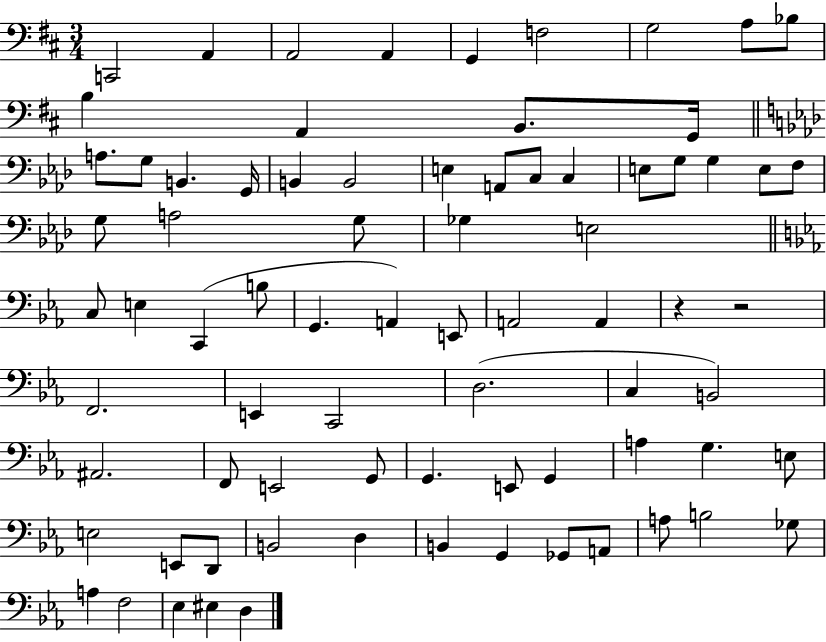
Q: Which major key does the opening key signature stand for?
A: D major